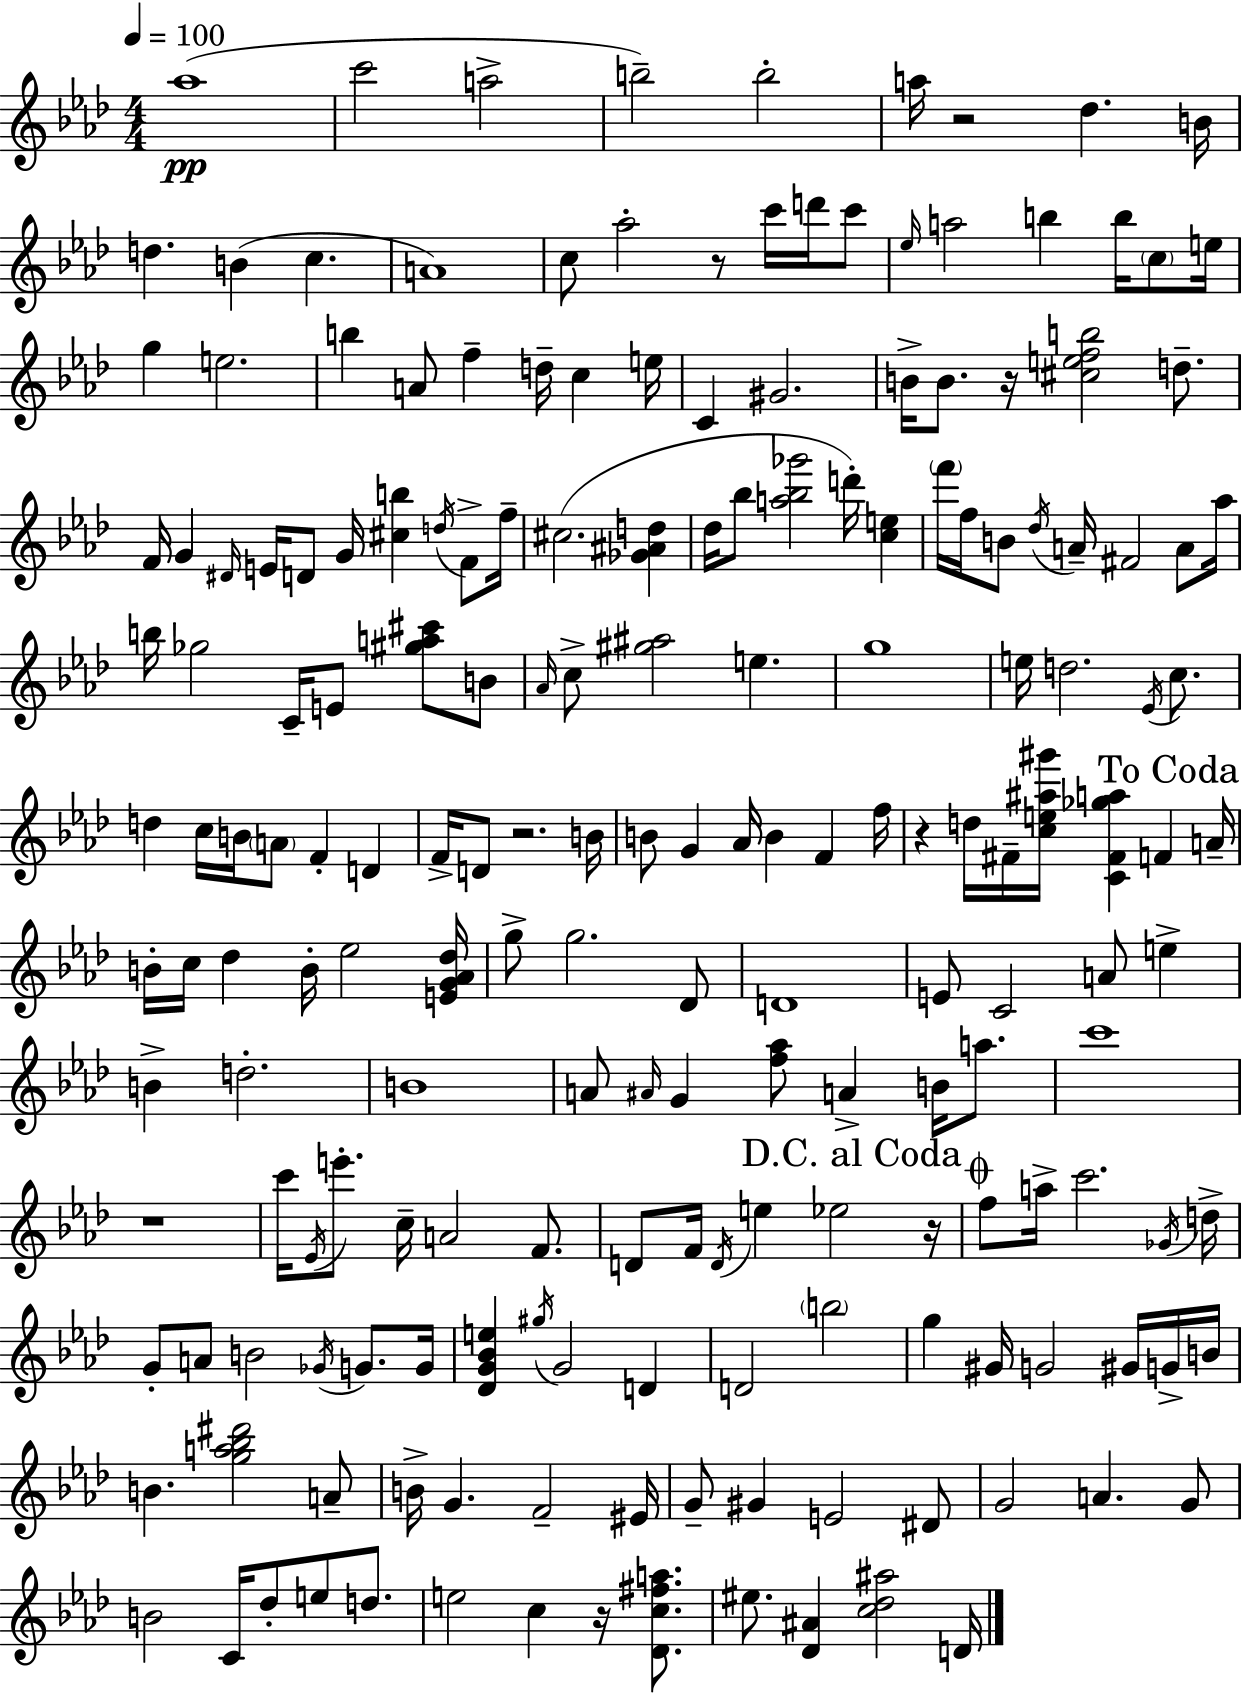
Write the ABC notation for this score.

X:1
T:
M:4/4
L:1/8
Q:1/4=100
K:Fm
(!pp!a8 | c'4 !accent!=a4 | !tenuto!=b4) .=b4 | =a/2 z4 d3 =B/2 |
=d3 (=B2 c3 | =A8) | c .a4 z c'/2 =d'/2 c' | {e/2} =a4 =b2 =b/2 c =e/2 |
g2 =e6 | =b2 =A !tenuto!f2 !tenuto!=d/2 c2 =e/2 | C2 ^G6 | !accent!=B/2 =B3/2 z/2 [^c=ef=b]4 !tenuto!=d3/2 |
F/2 G2 {^D/2} =E/2 =D G/2 [^c=b]2 {/=d/2} !accent!F !tenuto!f/2 | (^c6 [_G^A=d]2 | d/2 b [=ab_g']4 .=d'/2) [c=e]2 | f'/2 f/2 =B {/d/2} !tenuto!=A/2 ^F4 =A _a/2 |
=b/2 _g4 !tenuto!C/2 =E [^g=a^c'] =B | {A/2} !accent!c [^g^a]4 =e3 | g8 | =e/2 =d6 {/_E/2} c3/2 |
=d2 c/2 =B/2 =A .F2 =D2 | !accent!F/2 =D z6 =B/2 | =B G2 A/2 =B2 F2 f/2 | z2 =d/2 !tenuto!^F/2 [c=e^a^g']/2 [C^F_g=a]2 =F2 !tenuto!=A/2 "^To Coda"|
.=B/2 c/2 d2 .=B/2 e4 [=EGAd]/2 | !accent!g g6 D | =D8 | =E C4 =A !accent!=e2 |
!accent!=B2 .=d6 | =B8 | =A {^A/2} G2 [f_a] !accent!=A2 =B/2 =a3/2 | c'8 |
z8 | c'/2 {/E/2} .=e'3/2 !tenuto!c/2 =A4 F3/2 | =D F/2 {/=D/2} =e2 _e4 z/2 "^D.C. al Coda"| !coda!f !accent!=a/2 c'6 {/_G/2} !accent!=d/2 |
.G =A =B4 {/_G/2} =G3/2 =G/2 | [DGB=e]2 {/^g/2} =G4 =D2 | =D4 =b4 | g2 ^G/2 =G4 ^G/2 !accent!=G/2 =B/2 |
=B3 [g=a_b^d']4 !tenuto!=A | !accent!=B/2 G3 !tenuto!F4 ^E/2 | !tenuto!G ^G2 =E4 ^D | G4 =A3 G |
=B4 C/2 .d =e =d3/2 | =e4 c2 z/2 [Dc^f=a]3/2 | ^e3/2 [D^A]2 [cd^a]4 =D/2 |]